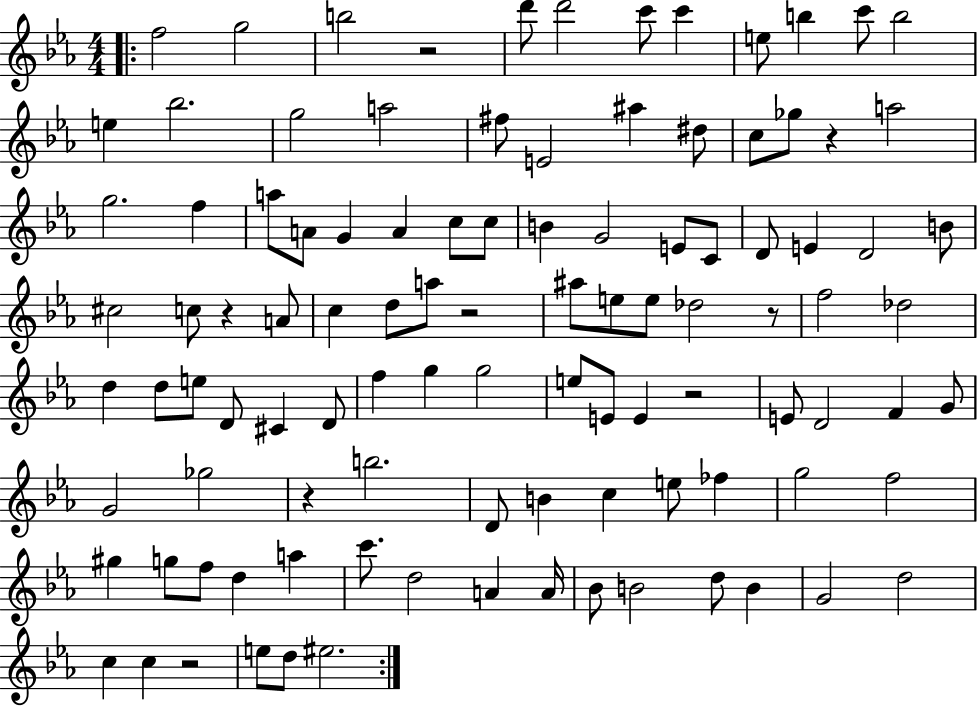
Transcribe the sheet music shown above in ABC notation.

X:1
T:
M:4/4
L:1/8
K:Eb
|: f4 g4 | =b4 z4 | d' d'4 c' c'2 | =e =b2 c' =b4 |
=e2 b6 | g4 =a4 | ^f =E4 ^a2 ^d | c _g z2 =a4 |
g6 f2 | =a =A G2 =A2 c c | =B2 G4 =E C | D =E2 D4 =B |
^c4 =c z2 =A | c2 d =a z4 | ^a =e =e _d4 z | f4 _d4 |
d2 d =e D ^C2 D | f2 g2 g4 | =e =E =E2 z4 | =E D4 F2 G |
G4 _g4 | z2 =b6 | D =B2 c2 =e _f2 | g4 f4 |
^g2 =g f d2 =a2 | c'3/2 d4 =A2 =A/2 | B =B4 d =B2 | G4 d4 |
c2 c2 z4 | =e d ^e6 :|